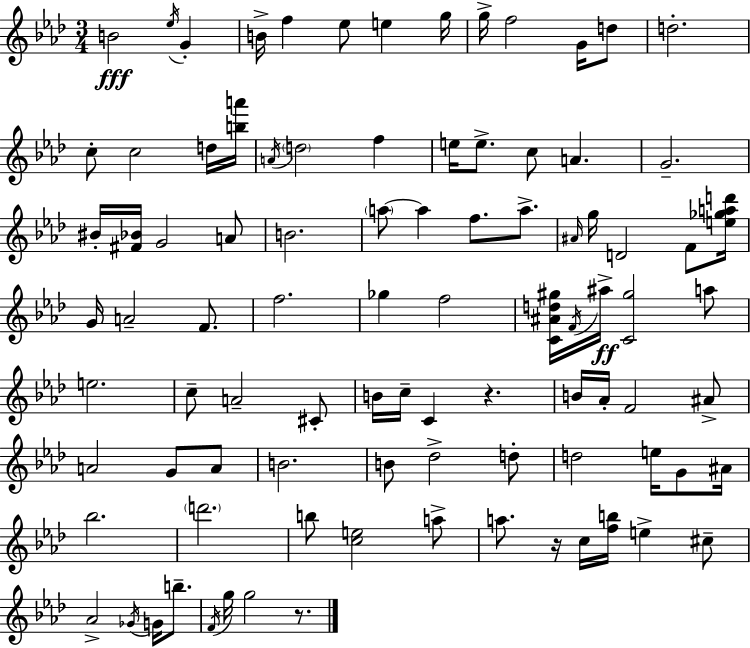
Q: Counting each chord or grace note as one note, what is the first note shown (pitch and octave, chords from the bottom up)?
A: B4